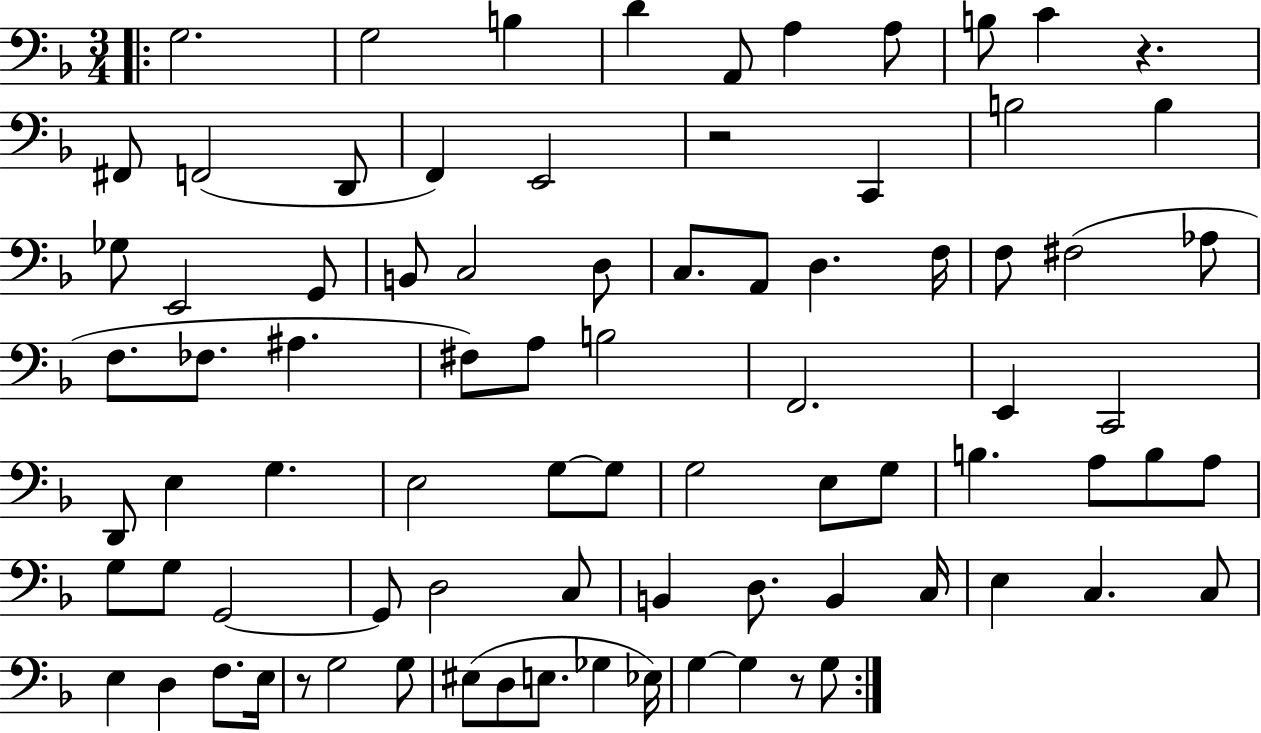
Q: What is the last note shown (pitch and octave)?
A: G3